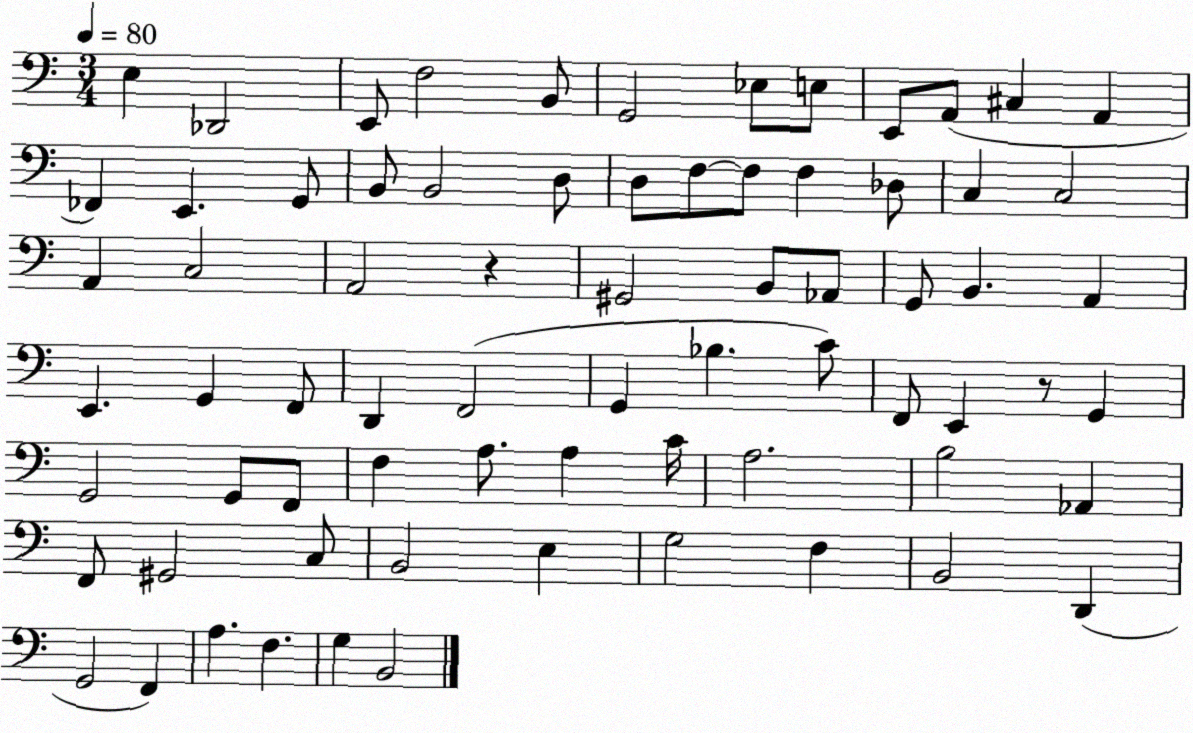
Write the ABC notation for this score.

X:1
T:
M:3/4
L:1/8
Q:1/4=80
K:C clef=bass
E,2 _D,,4 | E,, F,4 B,, | G,,4 _E, =E, | E,, (A,, ^C,2 A,,2 |
_F,,2) E,,3 G,, | B,, B,,4 D, | D, F,- F, F,2 _D, | C,2 C,4 |
A,,2 C,4 | A,,4 z2 | ^G,,4 B,, _A,, | G,, B,,3 A,,2 |
E,,3 G,,2 F,, | D,,2 (F,,4 | G,,2 _B,3 C) | F,, E,,2 z G,,2 |
G,,4 G,, F,, | F,2 A,3/2 A,2 C/2 | A,6 | B,4 _A,,2 |
F,, ^G,,4 C, | B,,4 E,2 | G,4 F,2 | B,,4 (D,,2 |
G,,4 F,,2) | A,3 F,3 | G,2 B,,4 |]